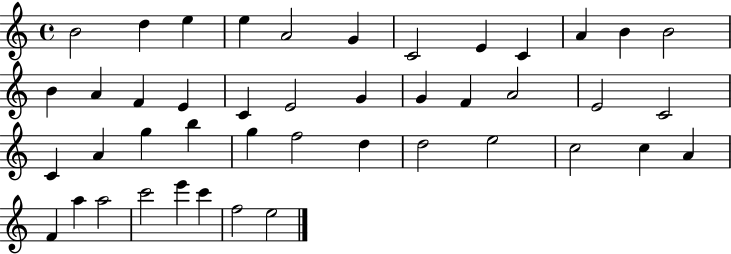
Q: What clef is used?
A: treble